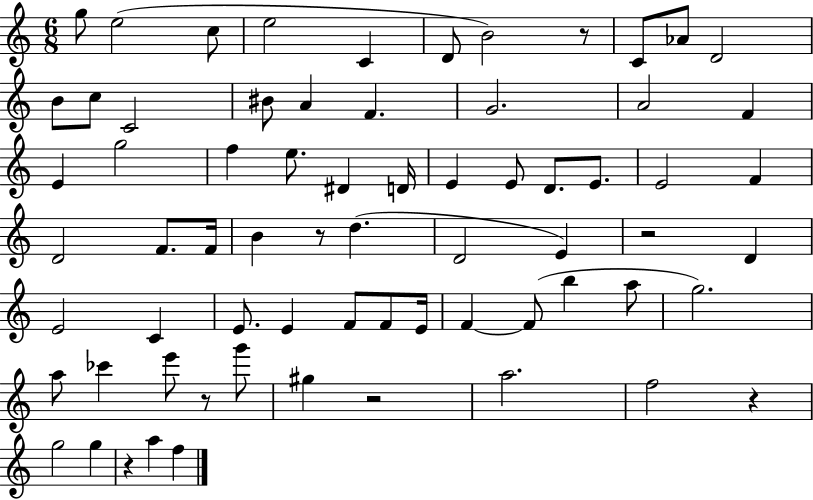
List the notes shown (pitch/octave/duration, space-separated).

G5/e E5/h C5/e E5/h C4/q D4/e B4/h R/e C4/e Ab4/e D4/h B4/e C5/e C4/h B#4/e A4/q F4/q. G4/h. A4/h F4/q E4/q G5/h F5/q E5/e. D#4/q D4/s E4/q E4/e D4/e. E4/e. E4/h F4/q D4/h F4/e. F4/s B4/q R/e D5/q. D4/h E4/q R/h D4/q E4/h C4/q E4/e. E4/q F4/e F4/e E4/s F4/q F4/e B5/q A5/e G5/h. A5/e Cb6/q E6/e R/e G6/e G#5/q R/h A5/h. F5/h R/q G5/h G5/q R/q A5/q F5/q